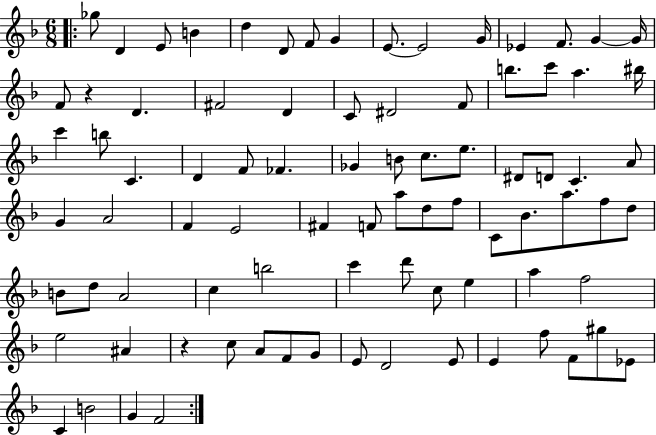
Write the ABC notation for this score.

X:1
T:
M:6/8
L:1/8
K:F
|: _g D2 E =B2 | d2 D F G2 | E3/2- E4 G/2 | _E2 F3/2 G2- G/2 |
F z2 D3 | ^F4 D2 | C ^D4 F | =b3/2 c' a3 ^b/2 |
c'2 =b C3 | D2 F _F3 | _G2 =B c3/2 e3/2 | ^D =D C3 A |
G2 A4 | F2 E4 | ^F2 =F a d =f | C B3/2 a3/2 f d |
=B d A4 | c2 =b4 | c'2 d' c e2 | a2 f4 |
e4 ^A2 | z2 c A F G | E D4 E | E2 f F ^g _E |
C2 =B4 | G2 F4 :|